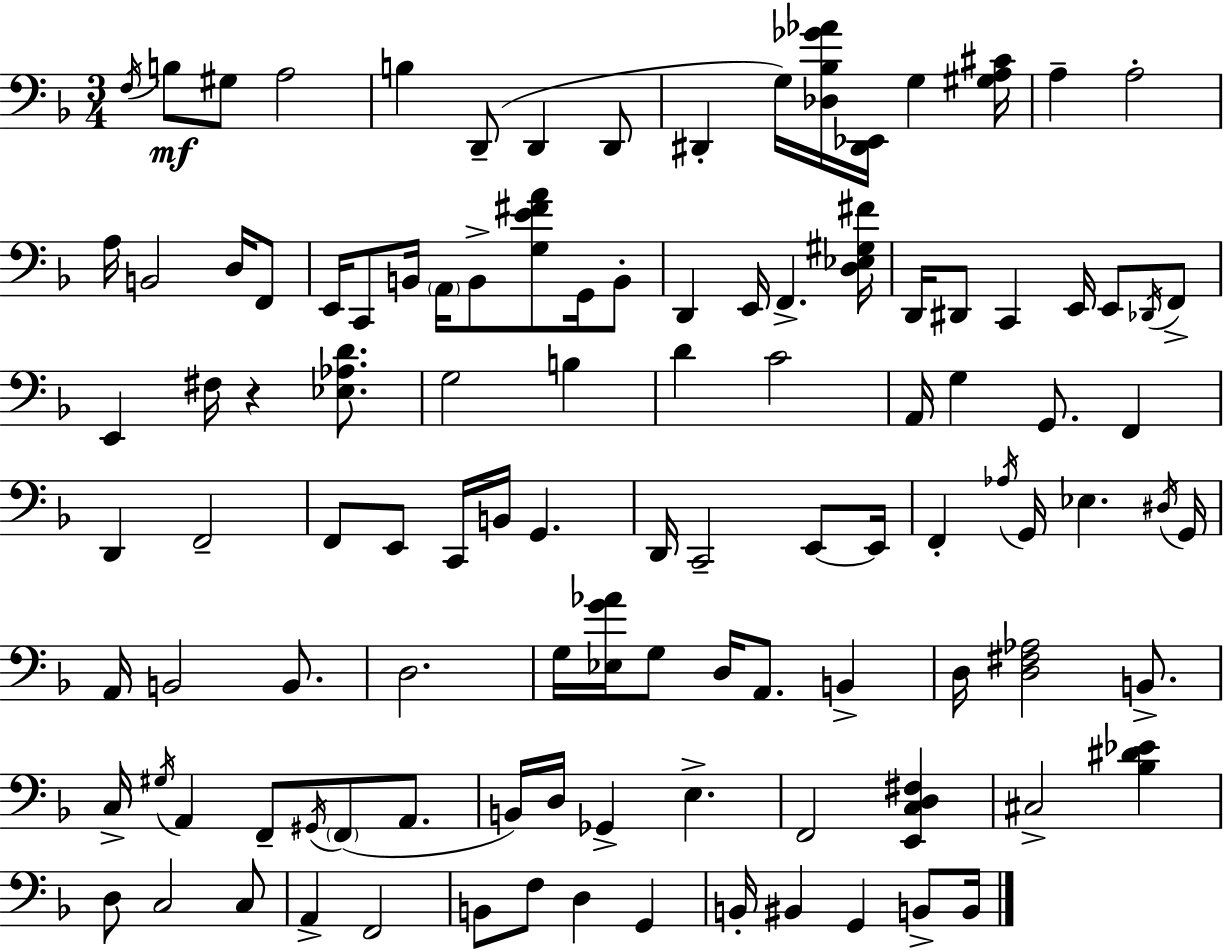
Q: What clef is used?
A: bass